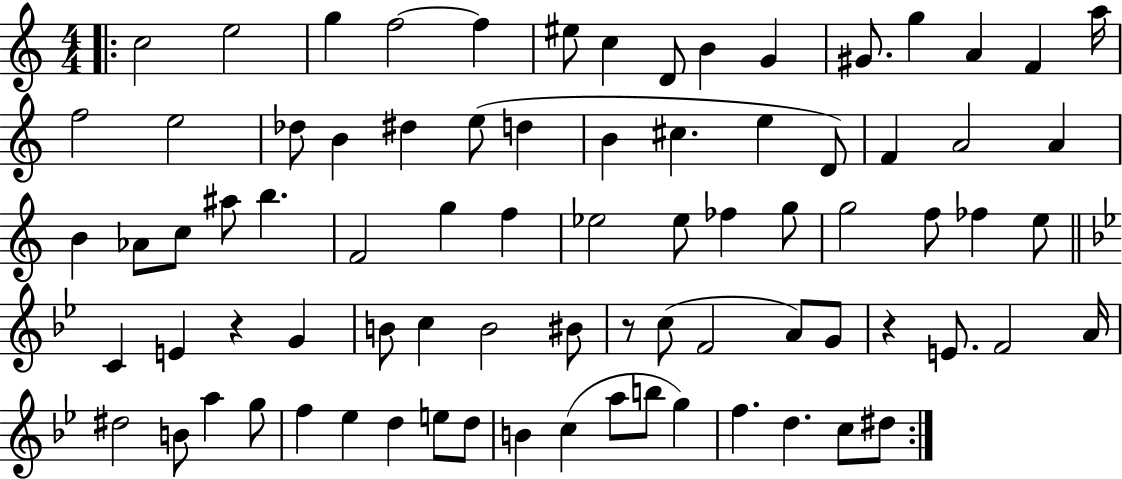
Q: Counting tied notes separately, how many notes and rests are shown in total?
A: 80